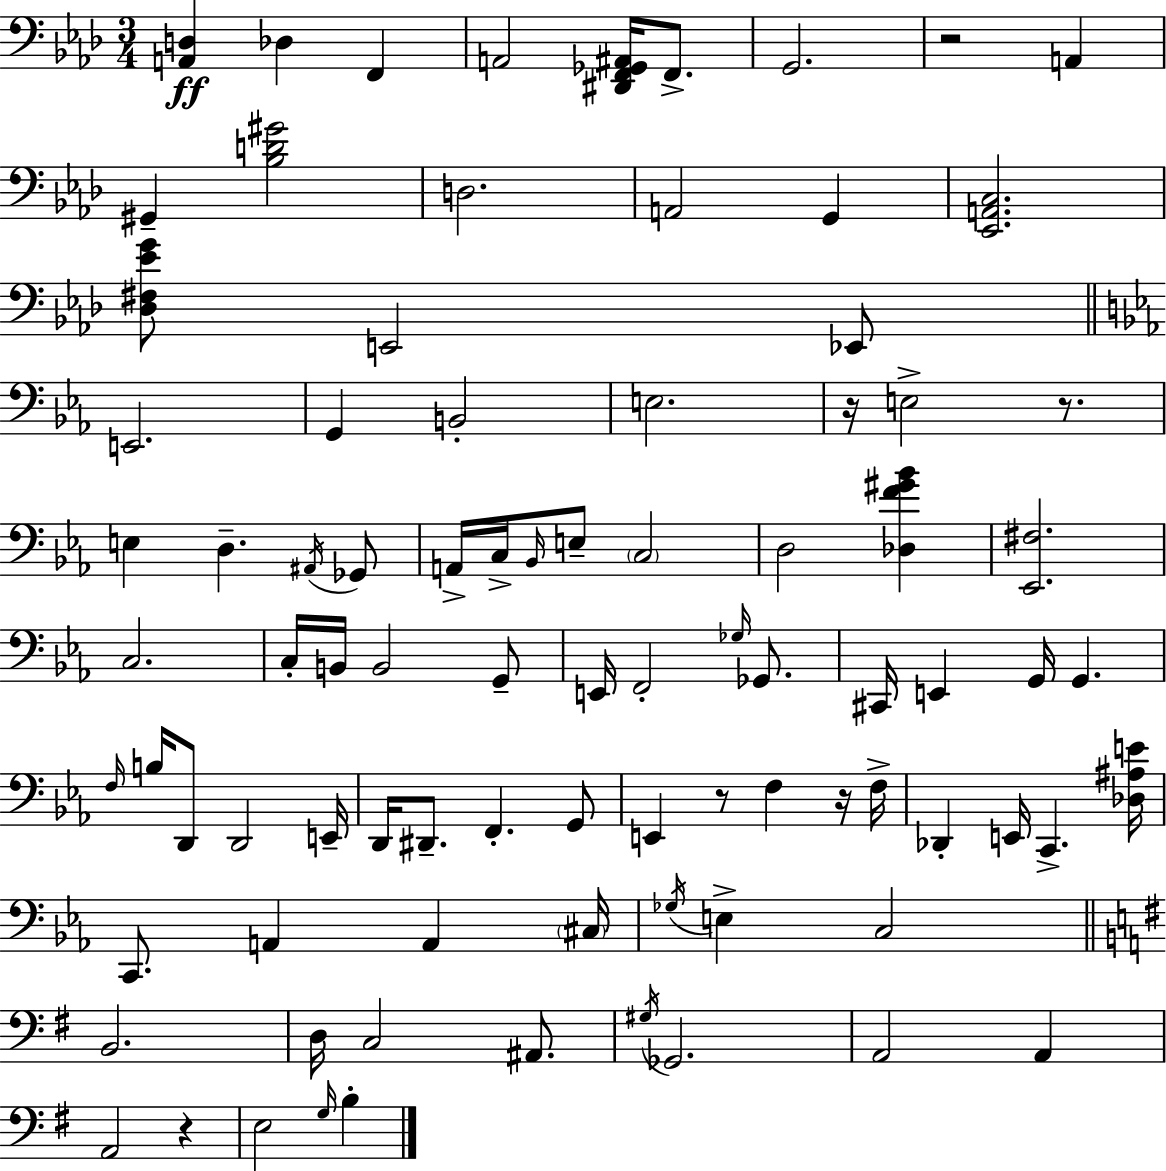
[A2,D3]/q Db3/q F2/q A2/h [D#2,F2,Gb2,A#2]/s F2/e. G2/h. R/h A2/q G#2/q [Bb3,D4,G#4]/h D3/h. A2/h G2/q [Eb2,A2,C3]/h. [Db3,F#3,Eb4,G4]/e E2/h Eb2/e E2/h. G2/q B2/h E3/h. R/s E3/h R/e. E3/q D3/q. {A#2/s} Gb2/e A2/s C3/s {Bb2/s} E3/e C3/h D3/h [Db3,F4,G#4,Bb4]/q [Eb2,F#3]/h. C3/h. C3/s B2/s B2/h G2/e E2/s F2/h {Gb3/s} Gb2/e. C#2/s E2/q G2/s G2/q. {F3/s} B3/s D2/e D2/h E2/s D2/s D#2/e. F2/q. G2/e E2/q R/e F3/q R/s F3/s Db2/q E2/s C2/q. [Db3,A#3,E4]/s C2/e. A2/q A2/q C#3/s {Gb3/s} E3/q C3/h B2/h. D3/s C3/h A#2/e. {G#3/s} Gb2/h. A2/h A2/q A2/h R/q E3/h {G3/s} B3/q